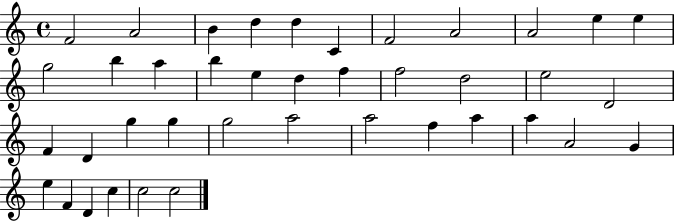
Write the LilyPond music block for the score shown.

{
  \clef treble
  \time 4/4
  \defaultTimeSignature
  \key c \major
  f'2 a'2 | b'4 d''4 d''4 c'4 | f'2 a'2 | a'2 e''4 e''4 | \break g''2 b''4 a''4 | b''4 e''4 d''4 f''4 | f''2 d''2 | e''2 d'2 | \break f'4 d'4 g''4 g''4 | g''2 a''2 | a''2 f''4 a''4 | a''4 a'2 g'4 | \break e''4 f'4 d'4 c''4 | c''2 c''2 | \bar "|."
}